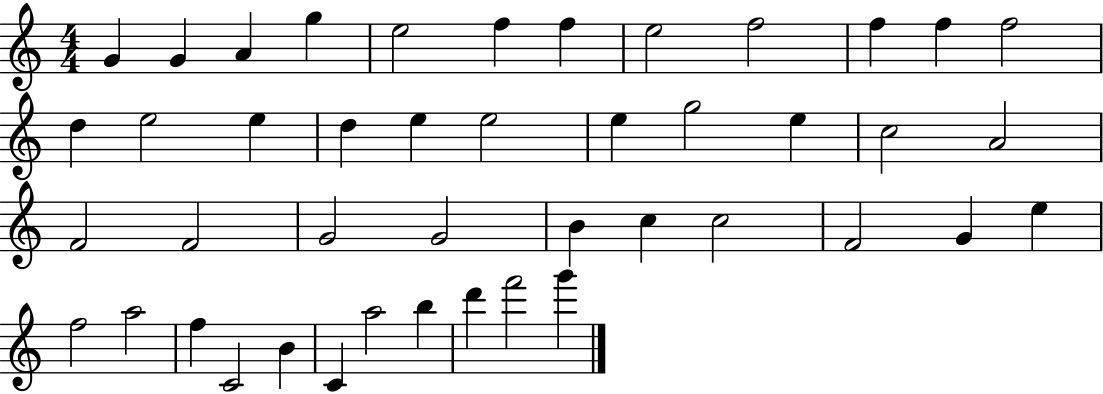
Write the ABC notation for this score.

X:1
T:
M:4/4
L:1/8
K:C
G2 G2 A2 g2 | e4 f2 f2 | e4 f4 | f2 f2 f4 |
d2 e4 e2 | d2 e2 e4 | e2 g4 e2 | c4 A4 |
F4 F4 | G4 G4 | B2 c2 c4 | F4 G2 e2 |
f4 a4 | f2 C4 B2 | C2 a4 b2 | d'2 f'4 g'2 |]